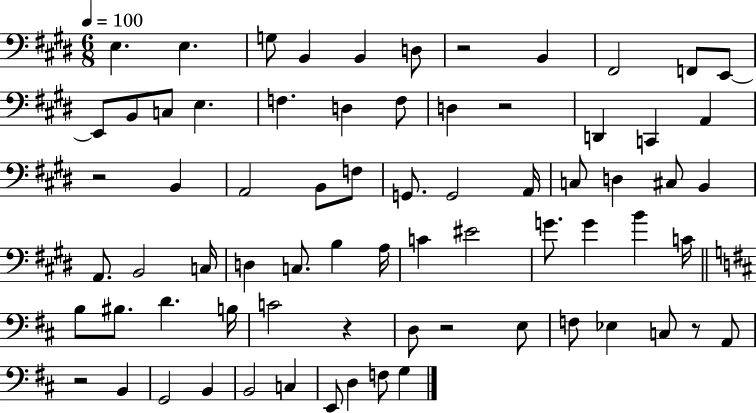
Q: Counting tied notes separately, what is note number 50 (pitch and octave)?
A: C4